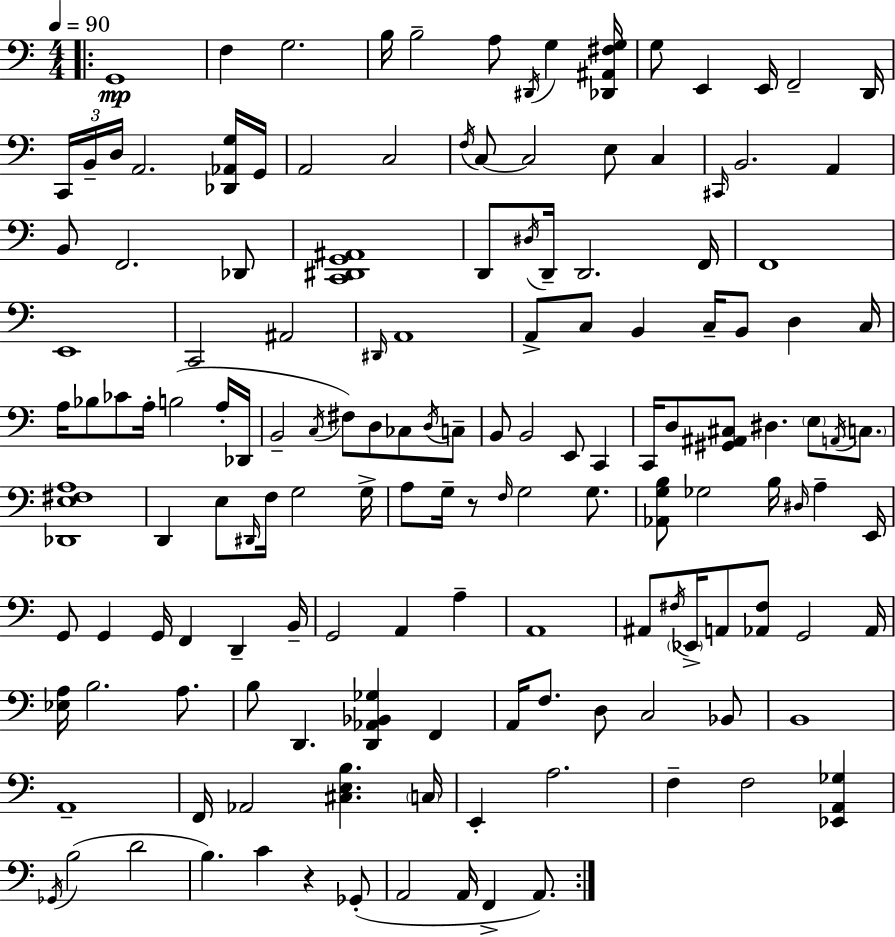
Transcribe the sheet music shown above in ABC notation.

X:1
T:
M:4/4
L:1/8
Q:1/4=90
K:Am clef=bass
|: !mp!G,,8 | F,2 G,6 | B,/2 !tenuto!B,4 A, {/^D,,/2} G,2 [_D,,^A,,^F,G,]/2 | G, E,,2 E,,/2 !tenuto!F,,4 D,,/2 |
(3C,,/2 !tenuto!B,,/2 D,/2 A,,6 [_D,,_A,,G,]/2 G,,/2 | A,,4 C,4 | {/F,/2} C,- C,4 E, C,2 | {^C,,/2} B,,6 A,,2 |
B,, F,,6 _D,, | [C,,^D,,G,,^A,,]8 | D,, {/^D,/2} !tenuto!=D,,/2 =D,,6 F,,/2 | F,,8 |
E,,8 | C,,4 ^A,,4 | {^D,,/2} A,,8 | !accent!A,, C, B,,2 !tenuto!C,/2 B,, D,2 C,/2 |
A,/2 _B, _C .A,/2 (=B,4 .A,/2 _D,,/2 | !tenuto!B,,4 {/C,/2} ^F,) D, _C, {/D,/2} !tenuto!=C, | B,, B,,4 E,, C,,2 | C,,/2 D, [^G,,^A,,^C,] ^D,3 E, {/=A,,/2} =C,3/2 |
[_D,,E,^F,A,]8 | D,,2 E, {^D,,/2} F,/2 G,4 !accent!G,/2 | A, !tenuto!G,/2 z {F,/2} G,4 G,3/2 | [_A,,G,B,] _G,4 B,/2 {^D,/2} !tenuto!=A,2 E,,/2 |
G,, G,,2 G,,/2 F,,2 !tenuto!D,,2 !tenuto!B,,/2 | G,,4 A,,2 !tenuto!A,2 | A,,8 | ^A,, {/^F,/2} !accent!_E,,/2 =A,, [_A,,^F,] G,,4 _A,,/2 |
[_E,A,]/2 B,6 A,3/2 | B, D,,3 [D,,_A,,_B,,_G,]2 F,,2 | A,,/2 F,3/2 D, C,4 _B,, | B,,8 |
!tenuto!A,,8 | F,,/2 _A,,4 [^C,E,B,]3 =C,/2 | .E,,2 A,6 | !tenuto!F,2 F,4 [_E,,A,,_G,]2 |
{/_G,,/2} (B,4 D4 | B,3) C2 z2 (._G,, | A,,4 A,,/2 !accent!F,,2 A,,3/2) :|